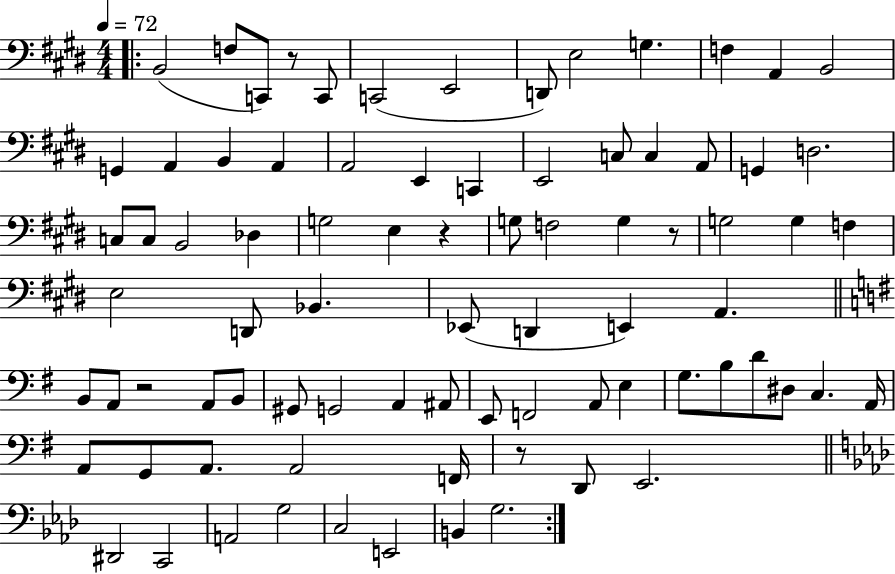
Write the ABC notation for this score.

X:1
T:
M:4/4
L:1/8
Q:1/4=72
K:E clef=bass
|: (B,,4 =F, =C,,) z =C,, | (=C,,4 E,,4 | =D,,) E,4 =G,3 | =F,2 A,,2 B,,4 |
=G,,2 A,,2 B,,2 A,,2 | A,,4 E,,2 =C,,2 | E,,4 =C, =C,2 A,, | =G,,2 =D,6 |
=C, =C, B,,4 _D,2 | =G,4 E,2 z2 | =G, =F,4 =G,2 z | =G,4 =G,2 =F,2 |
E,4 =D,, _B,,3 | (_E,, =D,,2 =E,,2) A,,3 ||
K:G clef=bass
B,, A,, z4 A,, B,, | ^G,, =G,,4 A,,2 ^A,, | E,, =F,,4 A,, E,2 | G,3/2 B, D ^D, C,3 A,,/2 |
A,, G,, A,,3/2 A,,4 =F,,/2 | z D,, E,,6 ||
K:Ab clef=bass
^D,,4 C,,4 | =A,,4 G,4 | C,4 =E,,4 | =B,,2 G,6 :|